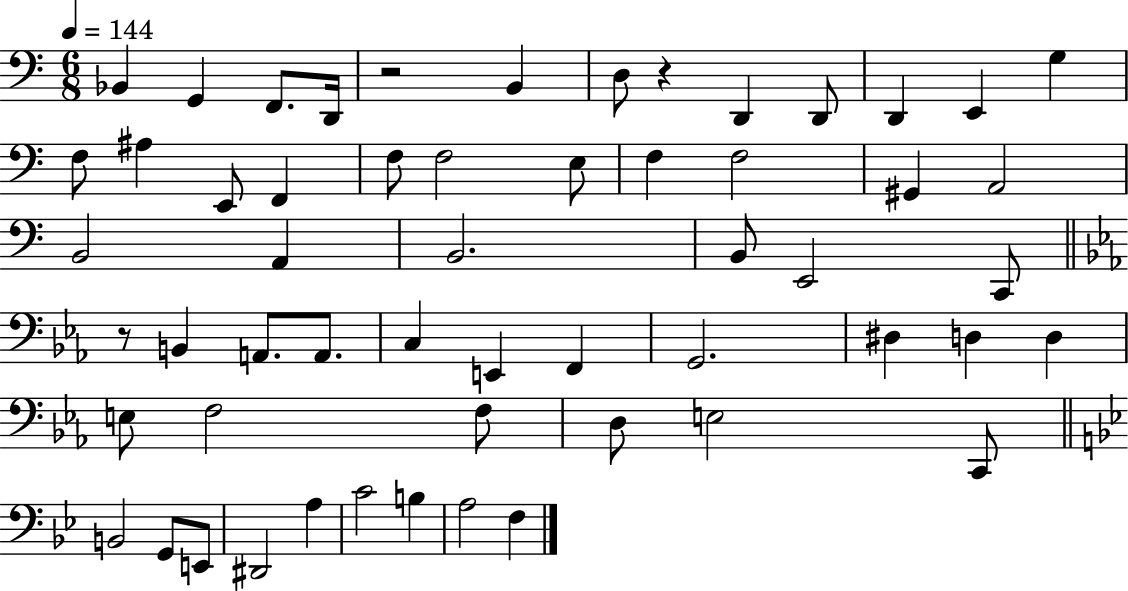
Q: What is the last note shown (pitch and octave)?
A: F3